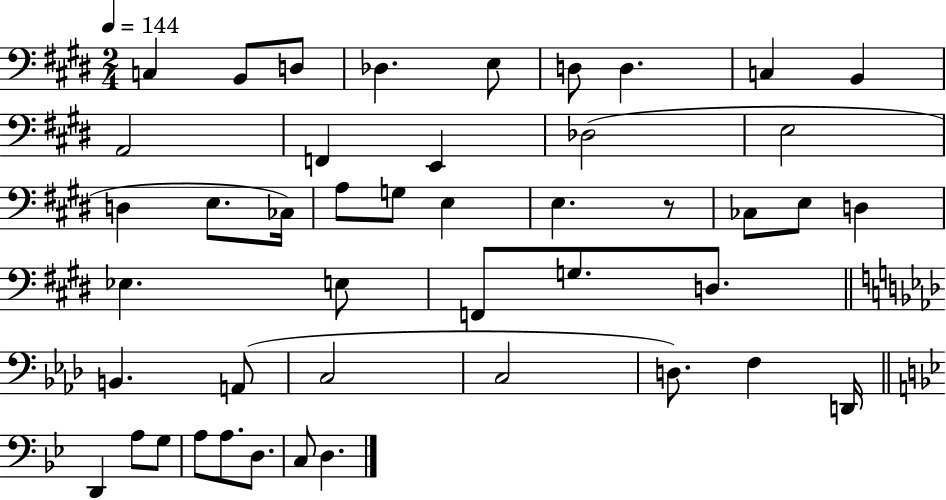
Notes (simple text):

C3/q B2/e D3/e Db3/q. E3/e D3/e D3/q. C3/q B2/q A2/h F2/q E2/q Db3/h E3/h D3/q E3/e. Cb3/s A3/e G3/e E3/q E3/q. R/e Cb3/e E3/e D3/q Eb3/q. E3/e F2/e G3/e. D3/e. B2/q. A2/e C3/h C3/h D3/e. F3/q D2/s D2/q A3/e G3/e A3/e A3/e. D3/e. C3/e D3/q.